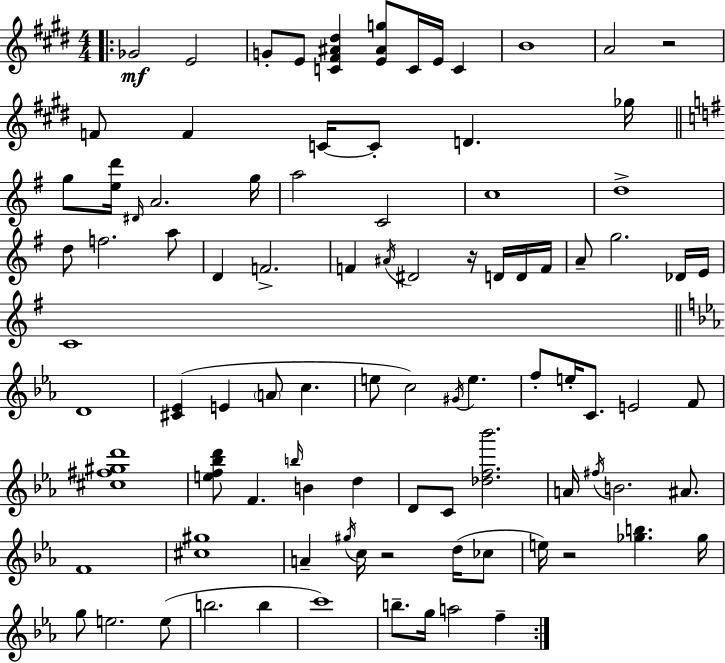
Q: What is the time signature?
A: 4/4